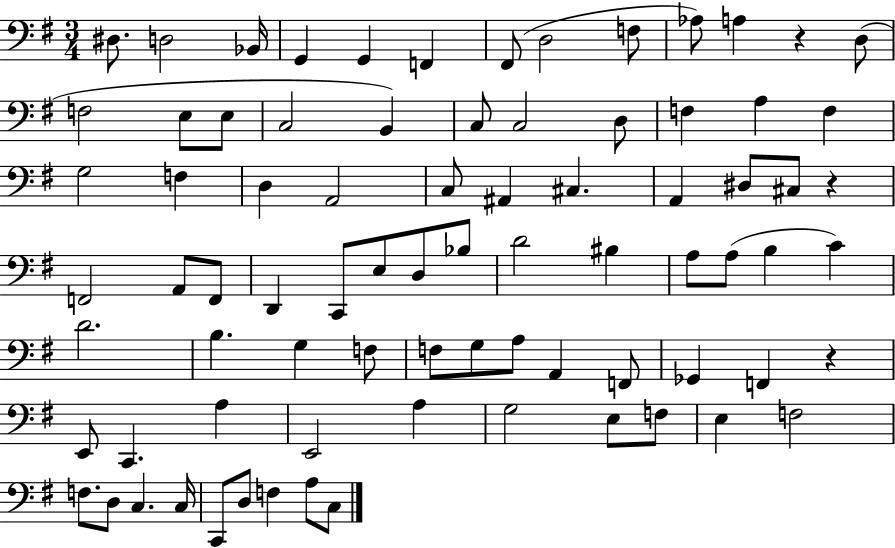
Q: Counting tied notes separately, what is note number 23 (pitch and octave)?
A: F3